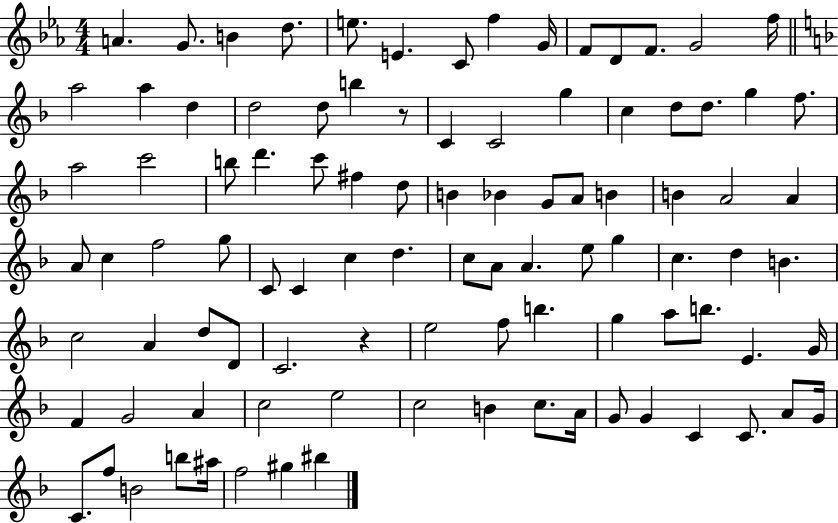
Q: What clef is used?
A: treble